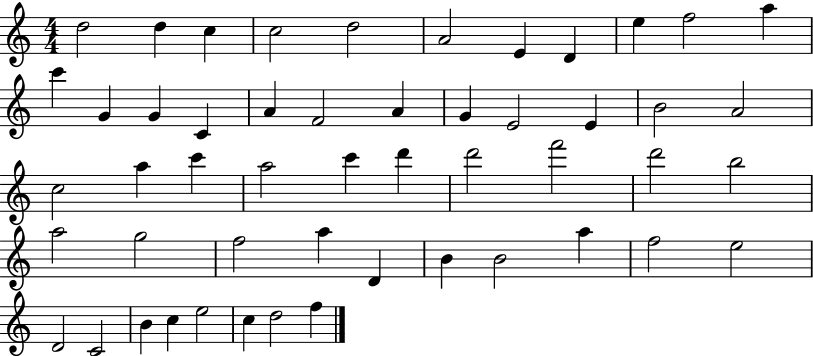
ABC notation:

X:1
T:
M:4/4
L:1/8
K:C
d4 d2 c2 | c4 d4 | A4 E2 D2 | e2 f4 a2 |
c'2 G2 G2 C2 | A2 F4 A2 | G2 E4 E2 | B4 A4 |
c4 a2 c'2 | a4 c'2 d'2 | d'4 f'4 | d'4 b4 |
a4 g4 | f4 a2 D2 | B2 B4 a2 | f4 e4 |
D4 C4 | B2 c2 e4 | c2 d4 f2 |]